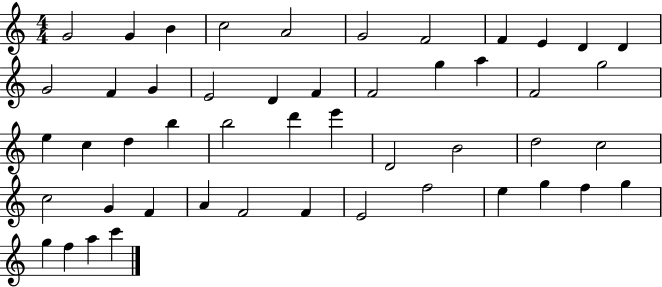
{
  \clef treble
  \numericTimeSignature
  \time 4/4
  \key c \major
  g'2 g'4 b'4 | c''2 a'2 | g'2 f'2 | f'4 e'4 d'4 d'4 | \break g'2 f'4 g'4 | e'2 d'4 f'4 | f'2 g''4 a''4 | f'2 g''2 | \break e''4 c''4 d''4 b''4 | b''2 d'''4 e'''4 | d'2 b'2 | d''2 c''2 | \break c''2 g'4 f'4 | a'4 f'2 f'4 | e'2 f''2 | e''4 g''4 f''4 g''4 | \break g''4 f''4 a''4 c'''4 | \bar "|."
}